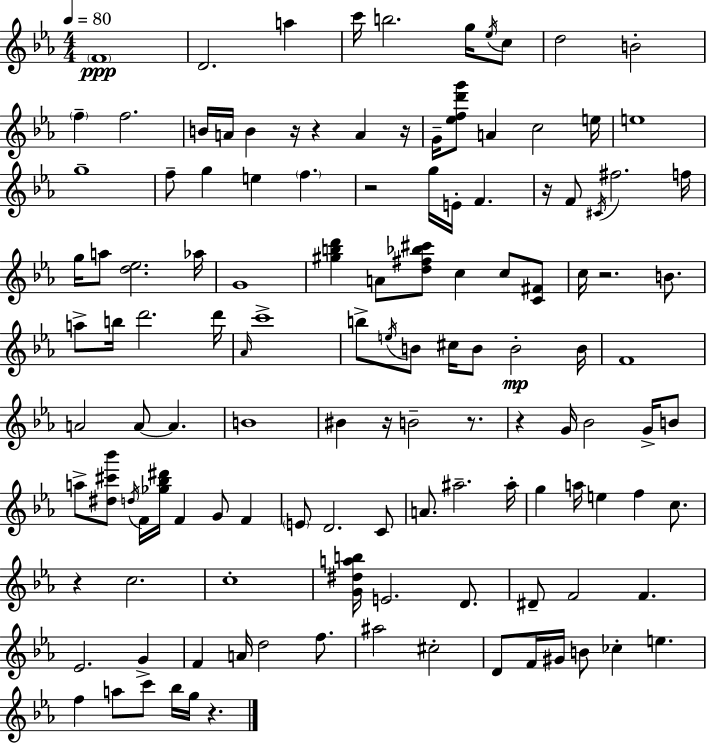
X:1
T:
M:4/4
L:1/8
Q:1/4=80
K:Cm
!ppp!F8 | D6 =a2 | c'/2 =b6 g/2 {/e/2} c | d4 .=B4 |
!tenuto!f2 f6 | =B/2 =A/2 =B2 z/2 z2 =A2 z/2 | !tenuto!G/2 [efd'g'] =A2 c4 =e/2 | =e8 |
!tenuto!g8 | !tenuto!f g2 =e2 f3 | z4 g/2 .=E/2 F3 | z/2 F {/^C/2} ^f6 =f/2 |
g/2 =a [de]6 _a/2 | G8 | [^g=bd']2 =A [d^f_b^c'] =c2 =c [=C^F] | c/2 z6 =B3/2 |
!accent!=a =b/2 d'6 d'/2 | {A/2} !accent!c'8 | !accent!=b {/=e/2} =B ^c/2 =B !mp!.=B4 =B/2 | F8 |
=A4 =A- =A3 | =B8 | ^B2 z/2 !tenuto!=B4 z3/2 | z2 G/2 B4 !accent!G/2 =B |
!accent!=a [^d^c'b'] {/=d/2} F/2 [_gb^d']/2 F2 =G F2 | =E D6 C | =A3/2 !tenuto!^a6 .^a/2 | g2 =a/2 =e2 f2 c3/2 |
z2 c6 | .c8 | [G^d=a=b]/2 =E6 =D3/2 | !tenuto!^D F4 F3 |
E6 !accent!G2 | F2 =A/2 d4 f3/2 | ^a4 .^c4 | D F/2 ^G/2 =B ._c2 =e3 |
f2 =a c' b/2 g/2 z3 |]